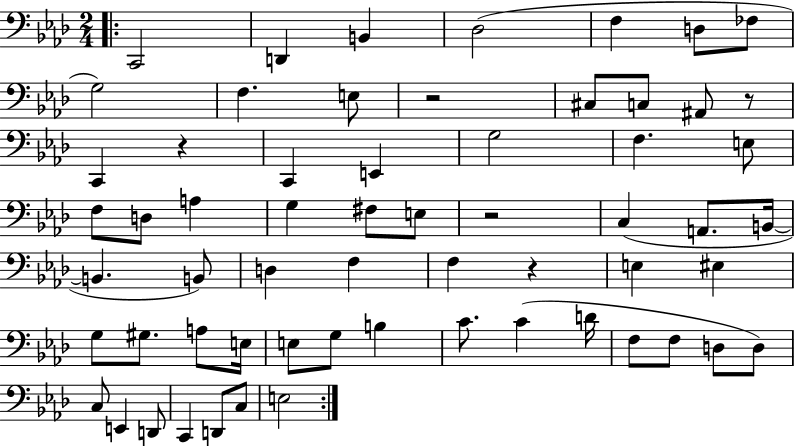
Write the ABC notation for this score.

X:1
T:
M:2/4
L:1/8
K:Ab clef=bass
|: C,,4 | =D,,2 =B,,2 | (D,4 | F,2 =D, _F, |
G,4) | F,3 =E, | z4 | ^C, =C, ^A,, z |
C,,2 z2 | C,,2 =E,,2 | G,4 | F,3 =E, |
F, =D, =A,2 | G,2 ^F, =E, | z4 | (C,2 =A,,3/2 =B,,/2- |
=B,,3 =B,,) | =D,2 F,2 | F,2 z2 | =E,2 ^E,2 |
G, ^G,3/2 =A, =E,/2 | =E, G, =B,2 | C3/2 (C2 =D/2 | F, F, =D, =D,) |
C, =E,,2 =D,, | C,,2 =D,, C, | =E,4 :|